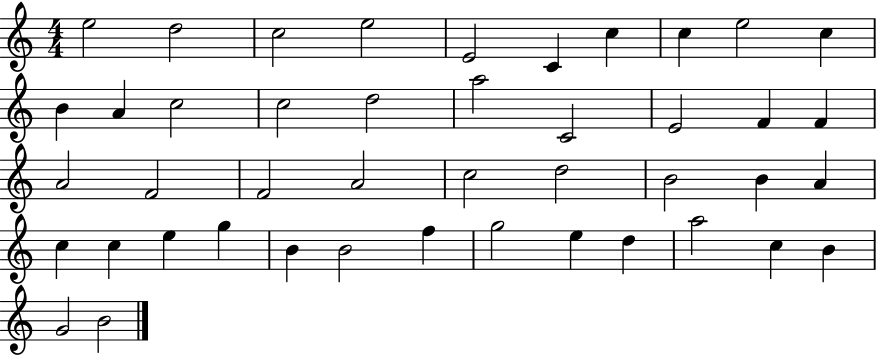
E5/h D5/h C5/h E5/h E4/h C4/q C5/q C5/q E5/h C5/q B4/q A4/q C5/h C5/h D5/h A5/h C4/h E4/h F4/q F4/q A4/h F4/h F4/h A4/h C5/h D5/h B4/h B4/q A4/q C5/q C5/q E5/q G5/q B4/q B4/h F5/q G5/h E5/q D5/q A5/h C5/q B4/q G4/h B4/h